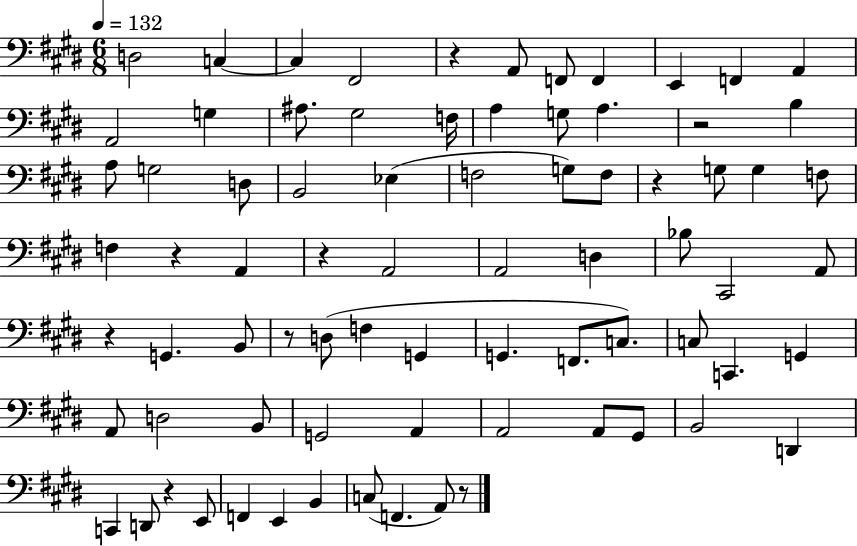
D3/h C3/q C3/q F#2/h R/q A2/e F2/e F2/q E2/q F2/q A2/q A2/h G3/q A#3/e. G#3/h F3/s A3/q G3/e A3/q. R/h B3/q A3/e G3/h D3/e B2/h Eb3/q F3/h G3/e F3/e R/q G3/e G3/q F3/e F3/q R/q A2/q R/q A2/h A2/h D3/q Bb3/e C#2/h A2/e R/q G2/q. B2/e R/e D3/e F3/q G2/q G2/q. F2/e. C3/e. C3/e C2/q. G2/q A2/e D3/h B2/e G2/h A2/q A2/h A2/e G#2/e B2/h D2/q C2/q D2/e R/q E2/e F2/q E2/q B2/q C3/e F2/q. A2/e R/e